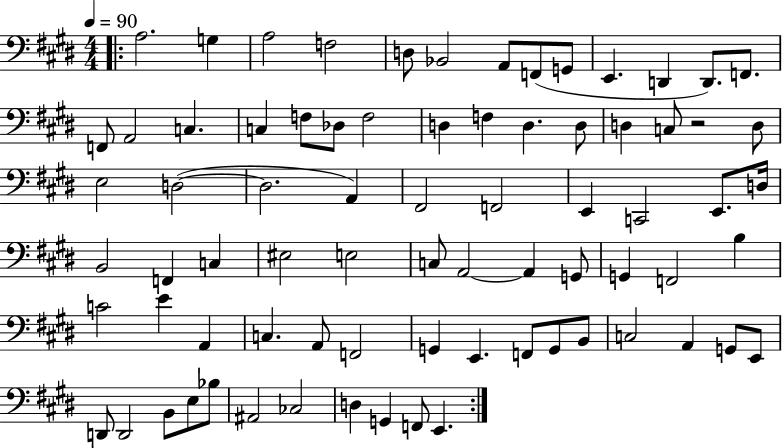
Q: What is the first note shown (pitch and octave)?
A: A3